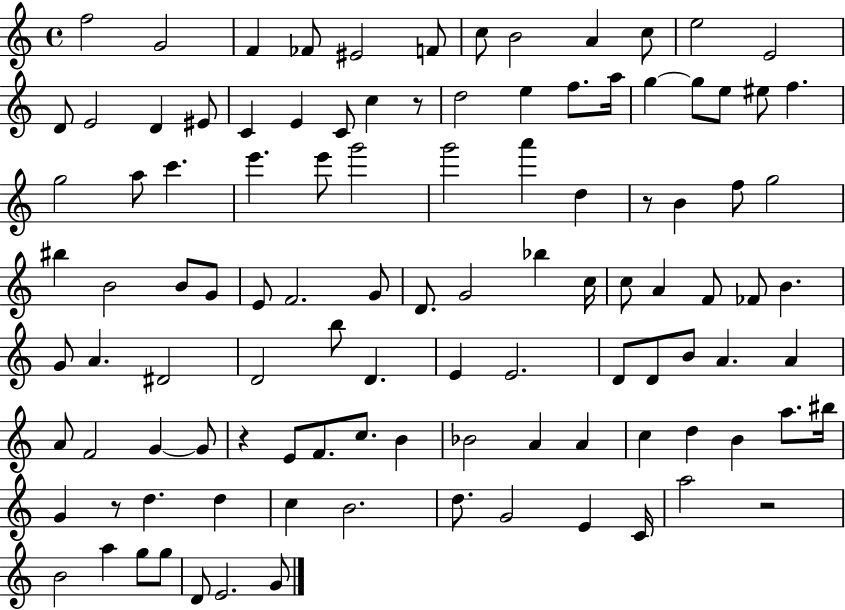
{
  \clef treble
  \time 4/4
  \defaultTimeSignature
  \key c \major
  f''2 g'2 | f'4 fes'8 eis'2 f'8 | c''8 b'2 a'4 c''8 | e''2 e'2 | \break d'8 e'2 d'4 eis'8 | c'4 e'4 c'8 c''4 r8 | d''2 e''4 f''8. a''16 | g''4~ g''8 e''8 eis''8 f''4. | \break g''2 a''8 c'''4. | e'''4. e'''8 g'''2 | g'''2 a'''4 d''4 | r8 b'4 f''8 g''2 | \break bis''4 b'2 b'8 g'8 | e'8 f'2. g'8 | d'8. g'2 bes''4 c''16 | c''8 a'4 f'8 fes'8 b'4. | \break g'8 a'4. dis'2 | d'2 b''8 d'4. | e'4 e'2. | d'8 d'8 b'8 a'4. a'4 | \break a'8 f'2 g'4~ g'8 | r4 e'8 f'8. c''8. b'4 | bes'2 a'4 a'4 | c''4 d''4 b'4 a''8. bis''16 | \break g'4 r8 d''4. d''4 | c''4 b'2. | d''8. g'2 e'4 c'16 | a''2 r2 | \break b'2 a''4 g''8 g''8 | d'8 e'2. g'8 | \bar "|."
}